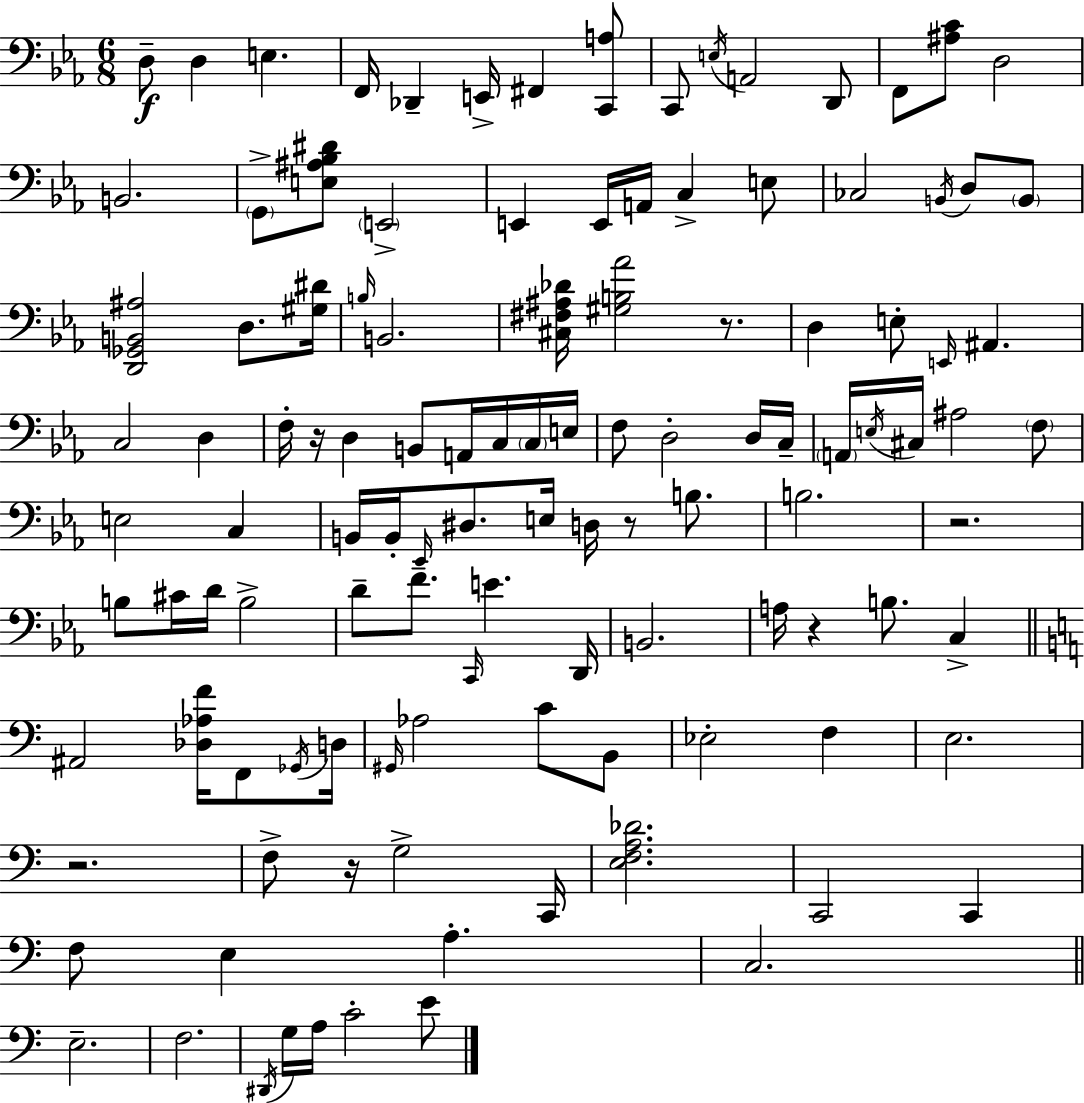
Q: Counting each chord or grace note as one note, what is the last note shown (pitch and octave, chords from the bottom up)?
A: E4